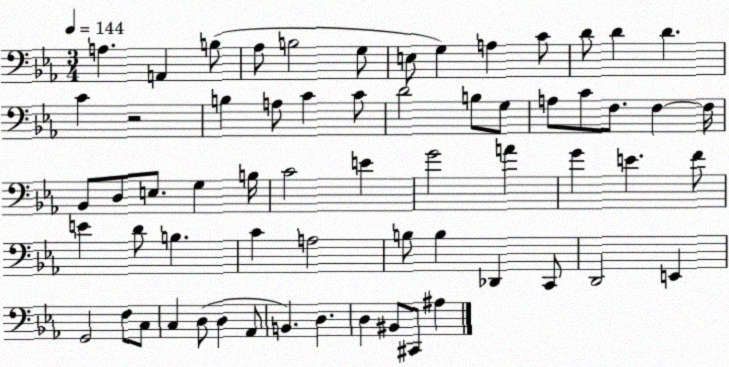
X:1
T:
M:3/4
L:1/8
Q:1/4=144
K:Eb clef=bass
=A,3 =A,,2 (=B, | A, =B,4 G, | =E, G,2) =A,2 C | D D2 D3 |
C2 z4 | =B,2 =A, C2 C | D4 =B, G, | =A, C F,3/2 F,2- F,/2 |
B,, D, =E,3/2 G,2 =B,/2 | C4 =E2 | G4 =A2 | G2 =E3 F |
=E2 D =B,3 | C2 =A,4 | =B, =B,2 _D,,2 C,, | D,,4 =E,,2 |
G,,4 F, C, | C,2 (D, D,2 A,, | =B,,3) D,3 | D,2 ^B,, ^C,, ^A,2 |]